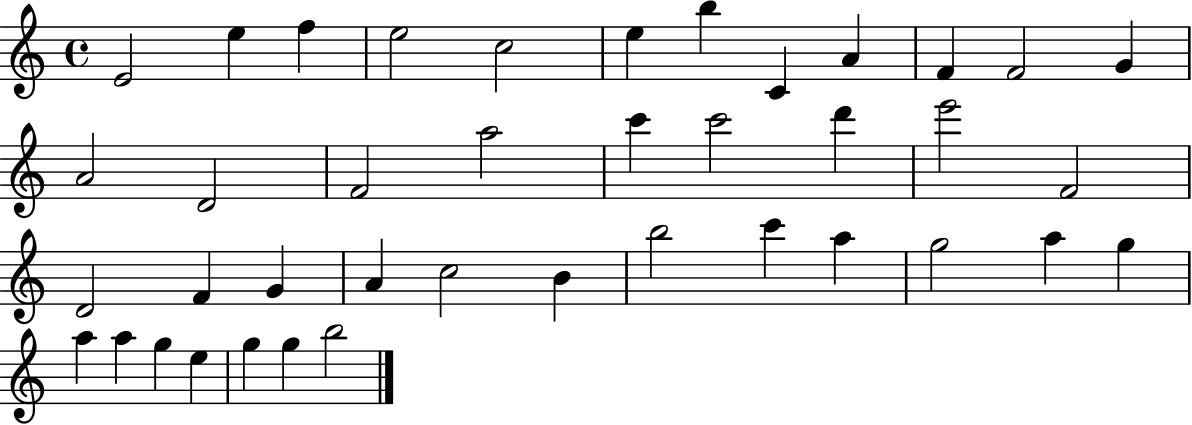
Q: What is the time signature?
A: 4/4